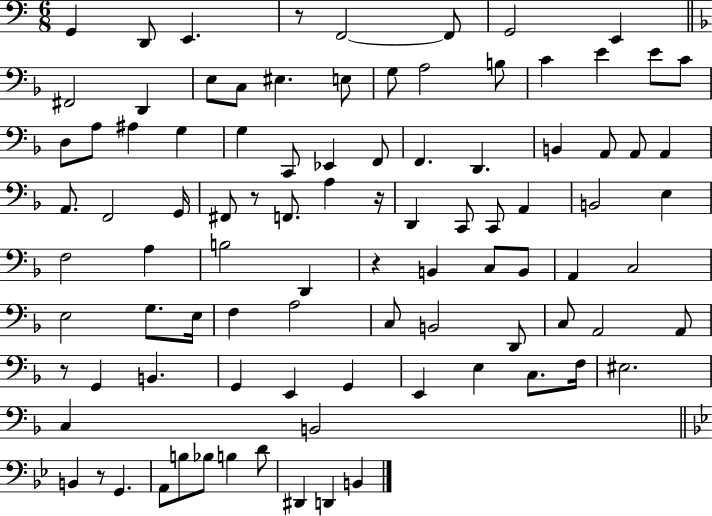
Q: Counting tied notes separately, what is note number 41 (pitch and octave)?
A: D2